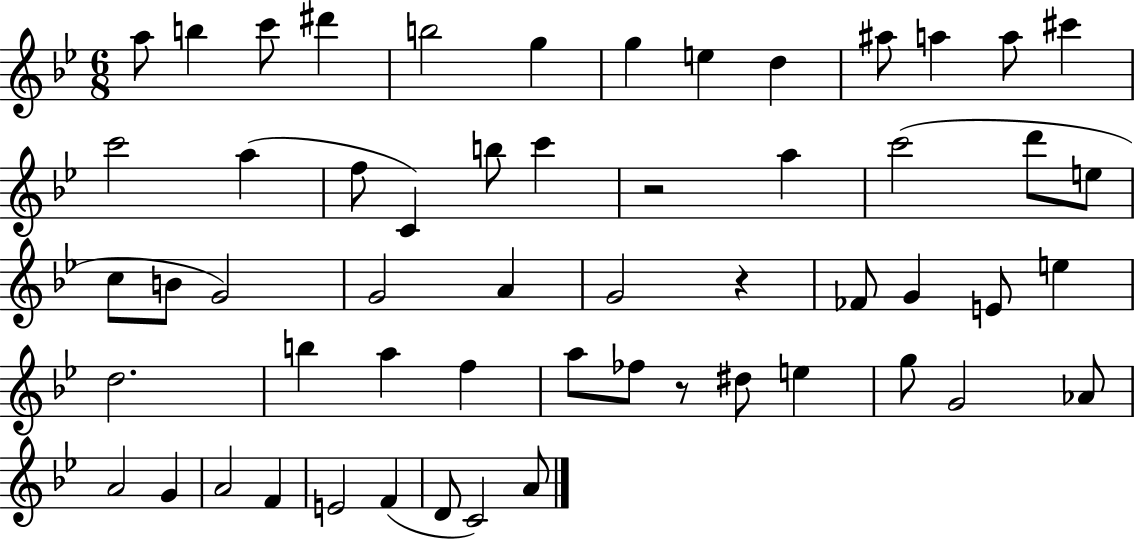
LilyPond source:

{
  \clef treble
  \numericTimeSignature
  \time 6/8
  \key bes \major
  a''8 b''4 c'''8 dis'''4 | b''2 g''4 | g''4 e''4 d''4 | ais''8 a''4 a''8 cis'''4 | \break c'''2 a''4( | f''8 c'4) b''8 c'''4 | r2 a''4 | c'''2( d'''8 e''8 | \break c''8 b'8 g'2) | g'2 a'4 | g'2 r4 | fes'8 g'4 e'8 e''4 | \break d''2. | b''4 a''4 f''4 | a''8 fes''8 r8 dis''8 e''4 | g''8 g'2 aes'8 | \break a'2 g'4 | a'2 f'4 | e'2 f'4( | d'8 c'2) a'8 | \break \bar "|."
}